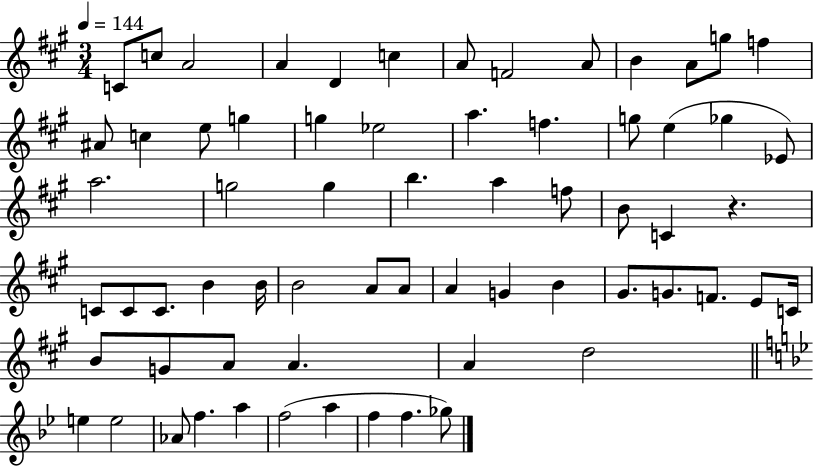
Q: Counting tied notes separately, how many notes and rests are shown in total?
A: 66